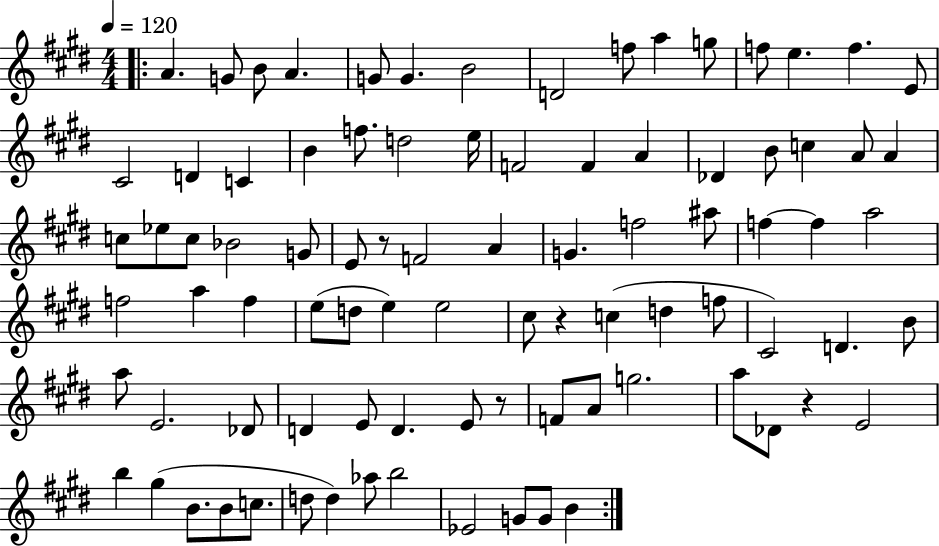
{
  \clef treble
  \numericTimeSignature
  \time 4/4
  \key e \major
  \tempo 4 = 120
  \repeat volta 2 { \bar ".|:" a'4. g'8 b'8 a'4. | g'8 g'4. b'2 | d'2 f''8 a''4 g''8 | f''8 e''4. f''4. e'8 | \break cis'2 d'4 c'4 | b'4 f''8. d''2 e''16 | f'2 f'4 a'4 | des'4 b'8 c''4 a'8 a'4 | \break c''8 ees''8 c''8 bes'2 g'8 | e'8 r8 f'2 a'4 | g'4. f''2 ais''8 | f''4~ f''4 a''2 | \break f''2 a''4 f''4 | e''8( d''8 e''4) e''2 | cis''8 r4 c''4( d''4 f''8 | cis'2) d'4. b'8 | \break a''8 e'2. des'8 | d'4 e'8 d'4. e'8 r8 | f'8 a'8 g''2. | a''8 des'8 r4 e'2 | \break b''4 gis''4( b'8. b'8 c''8. | d''8 d''4) aes''8 b''2 | ees'2 g'8 g'8 b'4 | }
}